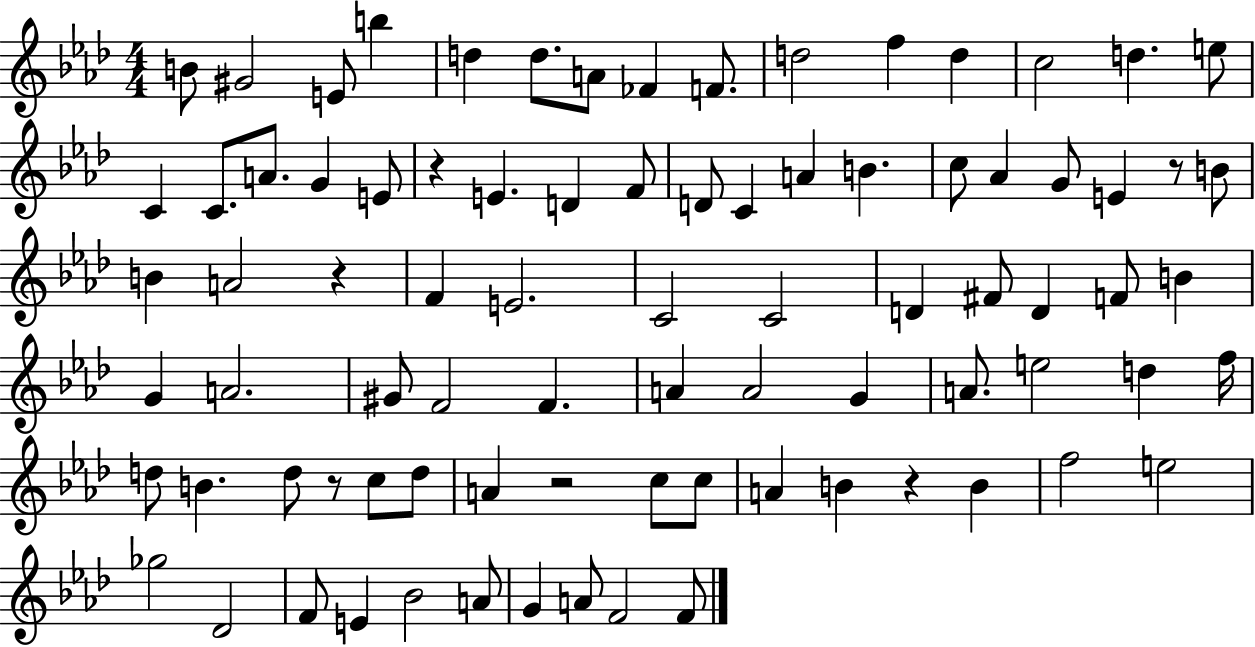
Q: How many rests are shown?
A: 6